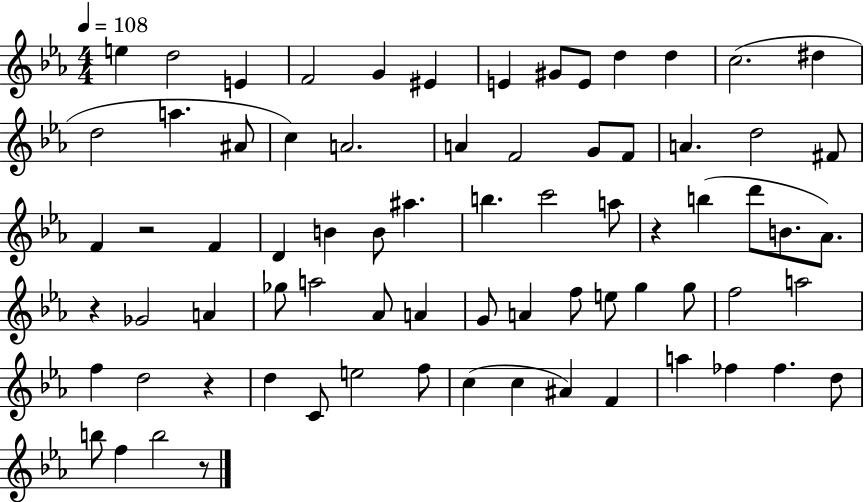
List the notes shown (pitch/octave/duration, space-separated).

E5/q D5/h E4/q F4/h G4/q E#4/q E4/q G#4/e E4/e D5/q D5/q C5/h. D#5/q D5/h A5/q. A#4/e C5/q A4/h. A4/q F4/h G4/e F4/e A4/q. D5/h F#4/e F4/q R/h F4/q D4/q B4/q B4/e A#5/q. B5/q. C6/h A5/e R/q B5/q D6/e B4/e. Ab4/e. R/q Gb4/h A4/q Gb5/e A5/h Ab4/e A4/q G4/e A4/q F5/e E5/e G5/q G5/e F5/h A5/h F5/q D5/h R/q D5/q C4/e E5/h F5/e C5/q C5/q A#4/q F4/q A5/q Fb5/q Fb5/q. D5/e B5/e F5/q B5/h R/e